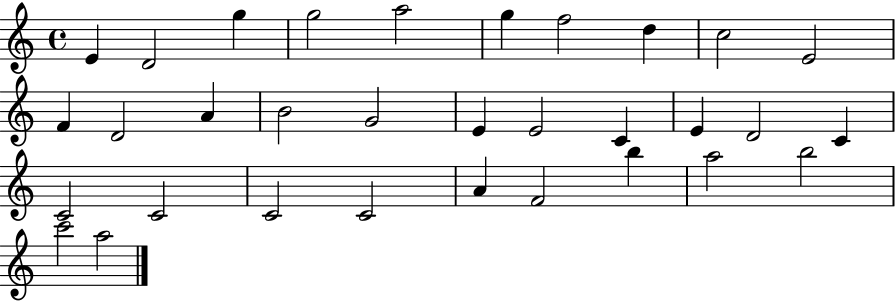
{
  \clef treble
  \time 4/4
  \defaultTimeSignature
  \key c \major
  e'4 d'2 g''4 | g''2 a''2 | g''4 f''2 d''4 | c''2 e'2 | \break f'4 d'2 a'4 | b'2 g'2 | e'4 e'2 c'4 | e'4 d'2 c'4 | \break c'2 c'2 | c'2 c'2 | a'4 f'2 b''4 | a''2 b''2 | \break c'''2 a''2 | \bar "|."
}